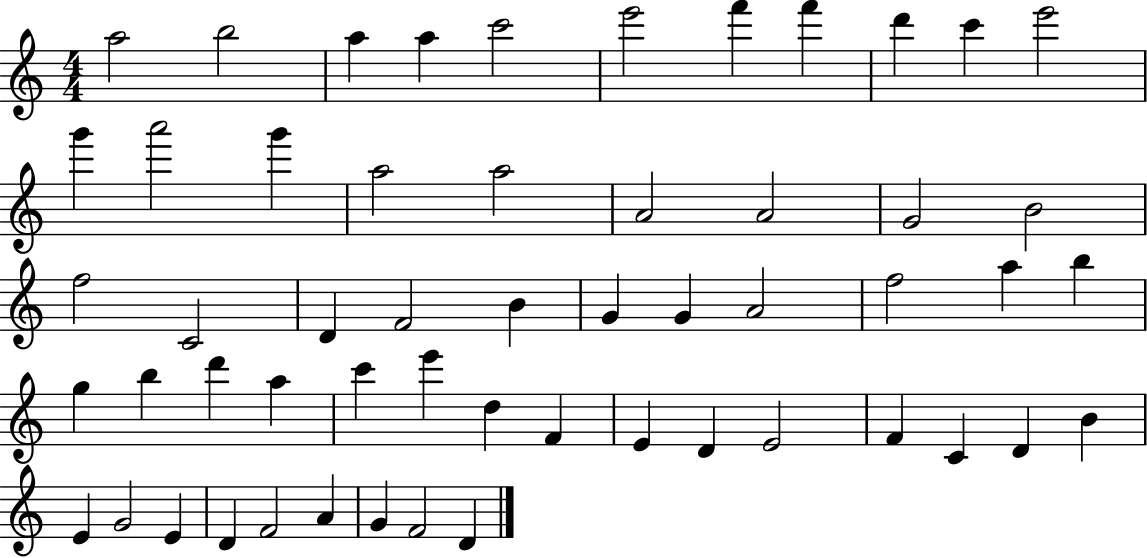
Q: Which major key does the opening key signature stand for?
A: C major